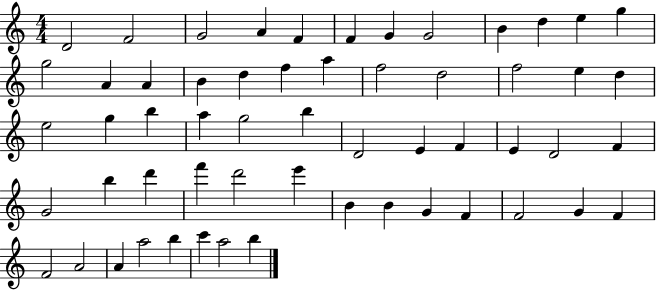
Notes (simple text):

D4/h F4/h G4/h A4/q F4/q F4/q G4/q G4/h B4/q D5/q E5/q G5/q G5/h A4/q A4/q B4/q D5/q F5/q A5/q F5/h D5/h F5/h E5/q D5/q E5/h G5/q B5/q A5/q G5/h B5/q D4/h E4/q F4/q E4/q D4/h F4/q G4/h B5/q D6/q F6/q D6/h E6/q B4/q B4/q G4/q F4/q F4/h G4/q F4/q F4/h A4/h A4/q A5/h B5/q C6/q A5/h B5/q